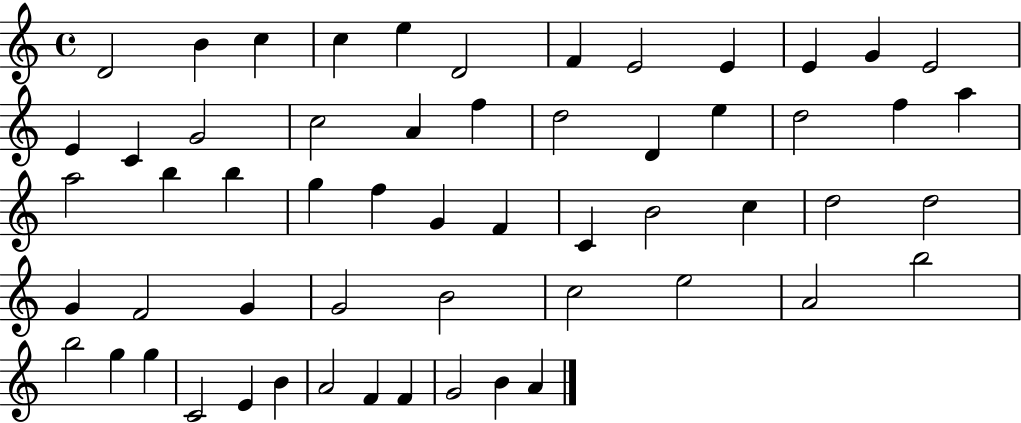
D4/h B4/q C5/q C5/q E5/q D4/h F4/q E4/h E4/q E4/q G4/q E4/h E4/q C4/q G4/h C5/h A4/q F5/q D5/h D4/q E5/q D5/h F5/q A5/q A5/h B5/q B5/q G5/q F5/q G4/q F4/q C4/q B4/h C5/q D5/h D5/h G4/q F4/h G4/q G4/h B4/h C5/h E5/h A4/h B5/h B5/h G5/q G5/q C4/h E4/q B4/q A4/h F4/q F4/q G4/h B4/q A4/q